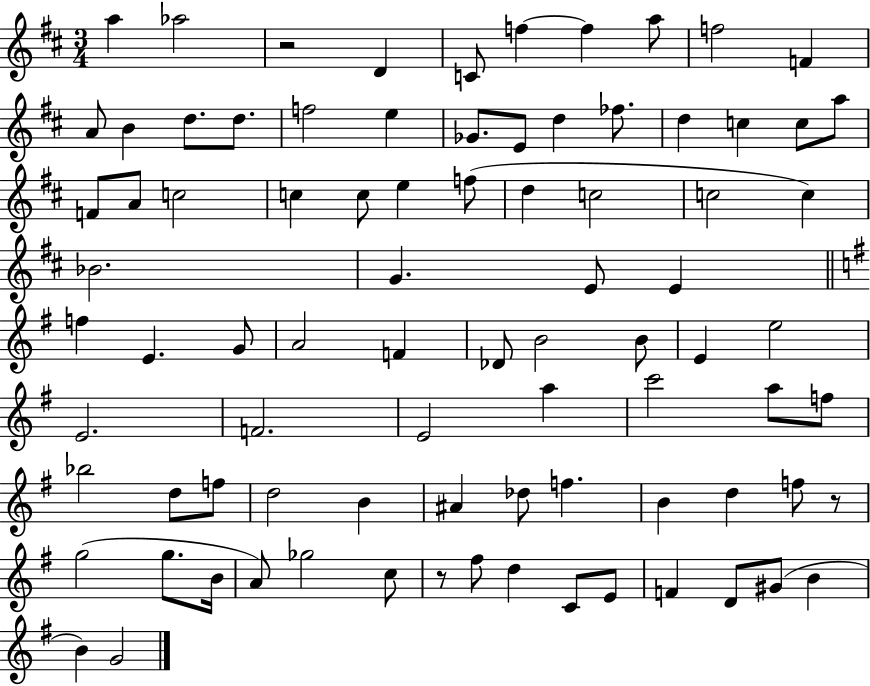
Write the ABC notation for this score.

X:1
T:
M:3/4
L:1/8
K:D
a2 _a4 | z4 D2 | =C =f2- =f2 a | =f4 =F2 |
A B2 d3/2 d3/2 | =f4 e2 | _G3/2 E d2 _f3/2 | d2 =c2 =c a |
=F A =c4 | =c2 =c e2 (=f | d2 =c4 | =c4 =c2) |
_B6 | G3 E E2 ||
K:G
=f2 E3 G | A4 =F2 | _D B4 B | E2 e4 |
E6 | =F6 | E4 a2 | c'4 a =f |
_b4 d =f | d4 B2 | ^A2 _d =f3 | B2 d2 =f z |
(g4 g3/2 B/2 | A) _g4 c | z f d2 C E | =F2 D (^G B2 |
B2) G4 |]